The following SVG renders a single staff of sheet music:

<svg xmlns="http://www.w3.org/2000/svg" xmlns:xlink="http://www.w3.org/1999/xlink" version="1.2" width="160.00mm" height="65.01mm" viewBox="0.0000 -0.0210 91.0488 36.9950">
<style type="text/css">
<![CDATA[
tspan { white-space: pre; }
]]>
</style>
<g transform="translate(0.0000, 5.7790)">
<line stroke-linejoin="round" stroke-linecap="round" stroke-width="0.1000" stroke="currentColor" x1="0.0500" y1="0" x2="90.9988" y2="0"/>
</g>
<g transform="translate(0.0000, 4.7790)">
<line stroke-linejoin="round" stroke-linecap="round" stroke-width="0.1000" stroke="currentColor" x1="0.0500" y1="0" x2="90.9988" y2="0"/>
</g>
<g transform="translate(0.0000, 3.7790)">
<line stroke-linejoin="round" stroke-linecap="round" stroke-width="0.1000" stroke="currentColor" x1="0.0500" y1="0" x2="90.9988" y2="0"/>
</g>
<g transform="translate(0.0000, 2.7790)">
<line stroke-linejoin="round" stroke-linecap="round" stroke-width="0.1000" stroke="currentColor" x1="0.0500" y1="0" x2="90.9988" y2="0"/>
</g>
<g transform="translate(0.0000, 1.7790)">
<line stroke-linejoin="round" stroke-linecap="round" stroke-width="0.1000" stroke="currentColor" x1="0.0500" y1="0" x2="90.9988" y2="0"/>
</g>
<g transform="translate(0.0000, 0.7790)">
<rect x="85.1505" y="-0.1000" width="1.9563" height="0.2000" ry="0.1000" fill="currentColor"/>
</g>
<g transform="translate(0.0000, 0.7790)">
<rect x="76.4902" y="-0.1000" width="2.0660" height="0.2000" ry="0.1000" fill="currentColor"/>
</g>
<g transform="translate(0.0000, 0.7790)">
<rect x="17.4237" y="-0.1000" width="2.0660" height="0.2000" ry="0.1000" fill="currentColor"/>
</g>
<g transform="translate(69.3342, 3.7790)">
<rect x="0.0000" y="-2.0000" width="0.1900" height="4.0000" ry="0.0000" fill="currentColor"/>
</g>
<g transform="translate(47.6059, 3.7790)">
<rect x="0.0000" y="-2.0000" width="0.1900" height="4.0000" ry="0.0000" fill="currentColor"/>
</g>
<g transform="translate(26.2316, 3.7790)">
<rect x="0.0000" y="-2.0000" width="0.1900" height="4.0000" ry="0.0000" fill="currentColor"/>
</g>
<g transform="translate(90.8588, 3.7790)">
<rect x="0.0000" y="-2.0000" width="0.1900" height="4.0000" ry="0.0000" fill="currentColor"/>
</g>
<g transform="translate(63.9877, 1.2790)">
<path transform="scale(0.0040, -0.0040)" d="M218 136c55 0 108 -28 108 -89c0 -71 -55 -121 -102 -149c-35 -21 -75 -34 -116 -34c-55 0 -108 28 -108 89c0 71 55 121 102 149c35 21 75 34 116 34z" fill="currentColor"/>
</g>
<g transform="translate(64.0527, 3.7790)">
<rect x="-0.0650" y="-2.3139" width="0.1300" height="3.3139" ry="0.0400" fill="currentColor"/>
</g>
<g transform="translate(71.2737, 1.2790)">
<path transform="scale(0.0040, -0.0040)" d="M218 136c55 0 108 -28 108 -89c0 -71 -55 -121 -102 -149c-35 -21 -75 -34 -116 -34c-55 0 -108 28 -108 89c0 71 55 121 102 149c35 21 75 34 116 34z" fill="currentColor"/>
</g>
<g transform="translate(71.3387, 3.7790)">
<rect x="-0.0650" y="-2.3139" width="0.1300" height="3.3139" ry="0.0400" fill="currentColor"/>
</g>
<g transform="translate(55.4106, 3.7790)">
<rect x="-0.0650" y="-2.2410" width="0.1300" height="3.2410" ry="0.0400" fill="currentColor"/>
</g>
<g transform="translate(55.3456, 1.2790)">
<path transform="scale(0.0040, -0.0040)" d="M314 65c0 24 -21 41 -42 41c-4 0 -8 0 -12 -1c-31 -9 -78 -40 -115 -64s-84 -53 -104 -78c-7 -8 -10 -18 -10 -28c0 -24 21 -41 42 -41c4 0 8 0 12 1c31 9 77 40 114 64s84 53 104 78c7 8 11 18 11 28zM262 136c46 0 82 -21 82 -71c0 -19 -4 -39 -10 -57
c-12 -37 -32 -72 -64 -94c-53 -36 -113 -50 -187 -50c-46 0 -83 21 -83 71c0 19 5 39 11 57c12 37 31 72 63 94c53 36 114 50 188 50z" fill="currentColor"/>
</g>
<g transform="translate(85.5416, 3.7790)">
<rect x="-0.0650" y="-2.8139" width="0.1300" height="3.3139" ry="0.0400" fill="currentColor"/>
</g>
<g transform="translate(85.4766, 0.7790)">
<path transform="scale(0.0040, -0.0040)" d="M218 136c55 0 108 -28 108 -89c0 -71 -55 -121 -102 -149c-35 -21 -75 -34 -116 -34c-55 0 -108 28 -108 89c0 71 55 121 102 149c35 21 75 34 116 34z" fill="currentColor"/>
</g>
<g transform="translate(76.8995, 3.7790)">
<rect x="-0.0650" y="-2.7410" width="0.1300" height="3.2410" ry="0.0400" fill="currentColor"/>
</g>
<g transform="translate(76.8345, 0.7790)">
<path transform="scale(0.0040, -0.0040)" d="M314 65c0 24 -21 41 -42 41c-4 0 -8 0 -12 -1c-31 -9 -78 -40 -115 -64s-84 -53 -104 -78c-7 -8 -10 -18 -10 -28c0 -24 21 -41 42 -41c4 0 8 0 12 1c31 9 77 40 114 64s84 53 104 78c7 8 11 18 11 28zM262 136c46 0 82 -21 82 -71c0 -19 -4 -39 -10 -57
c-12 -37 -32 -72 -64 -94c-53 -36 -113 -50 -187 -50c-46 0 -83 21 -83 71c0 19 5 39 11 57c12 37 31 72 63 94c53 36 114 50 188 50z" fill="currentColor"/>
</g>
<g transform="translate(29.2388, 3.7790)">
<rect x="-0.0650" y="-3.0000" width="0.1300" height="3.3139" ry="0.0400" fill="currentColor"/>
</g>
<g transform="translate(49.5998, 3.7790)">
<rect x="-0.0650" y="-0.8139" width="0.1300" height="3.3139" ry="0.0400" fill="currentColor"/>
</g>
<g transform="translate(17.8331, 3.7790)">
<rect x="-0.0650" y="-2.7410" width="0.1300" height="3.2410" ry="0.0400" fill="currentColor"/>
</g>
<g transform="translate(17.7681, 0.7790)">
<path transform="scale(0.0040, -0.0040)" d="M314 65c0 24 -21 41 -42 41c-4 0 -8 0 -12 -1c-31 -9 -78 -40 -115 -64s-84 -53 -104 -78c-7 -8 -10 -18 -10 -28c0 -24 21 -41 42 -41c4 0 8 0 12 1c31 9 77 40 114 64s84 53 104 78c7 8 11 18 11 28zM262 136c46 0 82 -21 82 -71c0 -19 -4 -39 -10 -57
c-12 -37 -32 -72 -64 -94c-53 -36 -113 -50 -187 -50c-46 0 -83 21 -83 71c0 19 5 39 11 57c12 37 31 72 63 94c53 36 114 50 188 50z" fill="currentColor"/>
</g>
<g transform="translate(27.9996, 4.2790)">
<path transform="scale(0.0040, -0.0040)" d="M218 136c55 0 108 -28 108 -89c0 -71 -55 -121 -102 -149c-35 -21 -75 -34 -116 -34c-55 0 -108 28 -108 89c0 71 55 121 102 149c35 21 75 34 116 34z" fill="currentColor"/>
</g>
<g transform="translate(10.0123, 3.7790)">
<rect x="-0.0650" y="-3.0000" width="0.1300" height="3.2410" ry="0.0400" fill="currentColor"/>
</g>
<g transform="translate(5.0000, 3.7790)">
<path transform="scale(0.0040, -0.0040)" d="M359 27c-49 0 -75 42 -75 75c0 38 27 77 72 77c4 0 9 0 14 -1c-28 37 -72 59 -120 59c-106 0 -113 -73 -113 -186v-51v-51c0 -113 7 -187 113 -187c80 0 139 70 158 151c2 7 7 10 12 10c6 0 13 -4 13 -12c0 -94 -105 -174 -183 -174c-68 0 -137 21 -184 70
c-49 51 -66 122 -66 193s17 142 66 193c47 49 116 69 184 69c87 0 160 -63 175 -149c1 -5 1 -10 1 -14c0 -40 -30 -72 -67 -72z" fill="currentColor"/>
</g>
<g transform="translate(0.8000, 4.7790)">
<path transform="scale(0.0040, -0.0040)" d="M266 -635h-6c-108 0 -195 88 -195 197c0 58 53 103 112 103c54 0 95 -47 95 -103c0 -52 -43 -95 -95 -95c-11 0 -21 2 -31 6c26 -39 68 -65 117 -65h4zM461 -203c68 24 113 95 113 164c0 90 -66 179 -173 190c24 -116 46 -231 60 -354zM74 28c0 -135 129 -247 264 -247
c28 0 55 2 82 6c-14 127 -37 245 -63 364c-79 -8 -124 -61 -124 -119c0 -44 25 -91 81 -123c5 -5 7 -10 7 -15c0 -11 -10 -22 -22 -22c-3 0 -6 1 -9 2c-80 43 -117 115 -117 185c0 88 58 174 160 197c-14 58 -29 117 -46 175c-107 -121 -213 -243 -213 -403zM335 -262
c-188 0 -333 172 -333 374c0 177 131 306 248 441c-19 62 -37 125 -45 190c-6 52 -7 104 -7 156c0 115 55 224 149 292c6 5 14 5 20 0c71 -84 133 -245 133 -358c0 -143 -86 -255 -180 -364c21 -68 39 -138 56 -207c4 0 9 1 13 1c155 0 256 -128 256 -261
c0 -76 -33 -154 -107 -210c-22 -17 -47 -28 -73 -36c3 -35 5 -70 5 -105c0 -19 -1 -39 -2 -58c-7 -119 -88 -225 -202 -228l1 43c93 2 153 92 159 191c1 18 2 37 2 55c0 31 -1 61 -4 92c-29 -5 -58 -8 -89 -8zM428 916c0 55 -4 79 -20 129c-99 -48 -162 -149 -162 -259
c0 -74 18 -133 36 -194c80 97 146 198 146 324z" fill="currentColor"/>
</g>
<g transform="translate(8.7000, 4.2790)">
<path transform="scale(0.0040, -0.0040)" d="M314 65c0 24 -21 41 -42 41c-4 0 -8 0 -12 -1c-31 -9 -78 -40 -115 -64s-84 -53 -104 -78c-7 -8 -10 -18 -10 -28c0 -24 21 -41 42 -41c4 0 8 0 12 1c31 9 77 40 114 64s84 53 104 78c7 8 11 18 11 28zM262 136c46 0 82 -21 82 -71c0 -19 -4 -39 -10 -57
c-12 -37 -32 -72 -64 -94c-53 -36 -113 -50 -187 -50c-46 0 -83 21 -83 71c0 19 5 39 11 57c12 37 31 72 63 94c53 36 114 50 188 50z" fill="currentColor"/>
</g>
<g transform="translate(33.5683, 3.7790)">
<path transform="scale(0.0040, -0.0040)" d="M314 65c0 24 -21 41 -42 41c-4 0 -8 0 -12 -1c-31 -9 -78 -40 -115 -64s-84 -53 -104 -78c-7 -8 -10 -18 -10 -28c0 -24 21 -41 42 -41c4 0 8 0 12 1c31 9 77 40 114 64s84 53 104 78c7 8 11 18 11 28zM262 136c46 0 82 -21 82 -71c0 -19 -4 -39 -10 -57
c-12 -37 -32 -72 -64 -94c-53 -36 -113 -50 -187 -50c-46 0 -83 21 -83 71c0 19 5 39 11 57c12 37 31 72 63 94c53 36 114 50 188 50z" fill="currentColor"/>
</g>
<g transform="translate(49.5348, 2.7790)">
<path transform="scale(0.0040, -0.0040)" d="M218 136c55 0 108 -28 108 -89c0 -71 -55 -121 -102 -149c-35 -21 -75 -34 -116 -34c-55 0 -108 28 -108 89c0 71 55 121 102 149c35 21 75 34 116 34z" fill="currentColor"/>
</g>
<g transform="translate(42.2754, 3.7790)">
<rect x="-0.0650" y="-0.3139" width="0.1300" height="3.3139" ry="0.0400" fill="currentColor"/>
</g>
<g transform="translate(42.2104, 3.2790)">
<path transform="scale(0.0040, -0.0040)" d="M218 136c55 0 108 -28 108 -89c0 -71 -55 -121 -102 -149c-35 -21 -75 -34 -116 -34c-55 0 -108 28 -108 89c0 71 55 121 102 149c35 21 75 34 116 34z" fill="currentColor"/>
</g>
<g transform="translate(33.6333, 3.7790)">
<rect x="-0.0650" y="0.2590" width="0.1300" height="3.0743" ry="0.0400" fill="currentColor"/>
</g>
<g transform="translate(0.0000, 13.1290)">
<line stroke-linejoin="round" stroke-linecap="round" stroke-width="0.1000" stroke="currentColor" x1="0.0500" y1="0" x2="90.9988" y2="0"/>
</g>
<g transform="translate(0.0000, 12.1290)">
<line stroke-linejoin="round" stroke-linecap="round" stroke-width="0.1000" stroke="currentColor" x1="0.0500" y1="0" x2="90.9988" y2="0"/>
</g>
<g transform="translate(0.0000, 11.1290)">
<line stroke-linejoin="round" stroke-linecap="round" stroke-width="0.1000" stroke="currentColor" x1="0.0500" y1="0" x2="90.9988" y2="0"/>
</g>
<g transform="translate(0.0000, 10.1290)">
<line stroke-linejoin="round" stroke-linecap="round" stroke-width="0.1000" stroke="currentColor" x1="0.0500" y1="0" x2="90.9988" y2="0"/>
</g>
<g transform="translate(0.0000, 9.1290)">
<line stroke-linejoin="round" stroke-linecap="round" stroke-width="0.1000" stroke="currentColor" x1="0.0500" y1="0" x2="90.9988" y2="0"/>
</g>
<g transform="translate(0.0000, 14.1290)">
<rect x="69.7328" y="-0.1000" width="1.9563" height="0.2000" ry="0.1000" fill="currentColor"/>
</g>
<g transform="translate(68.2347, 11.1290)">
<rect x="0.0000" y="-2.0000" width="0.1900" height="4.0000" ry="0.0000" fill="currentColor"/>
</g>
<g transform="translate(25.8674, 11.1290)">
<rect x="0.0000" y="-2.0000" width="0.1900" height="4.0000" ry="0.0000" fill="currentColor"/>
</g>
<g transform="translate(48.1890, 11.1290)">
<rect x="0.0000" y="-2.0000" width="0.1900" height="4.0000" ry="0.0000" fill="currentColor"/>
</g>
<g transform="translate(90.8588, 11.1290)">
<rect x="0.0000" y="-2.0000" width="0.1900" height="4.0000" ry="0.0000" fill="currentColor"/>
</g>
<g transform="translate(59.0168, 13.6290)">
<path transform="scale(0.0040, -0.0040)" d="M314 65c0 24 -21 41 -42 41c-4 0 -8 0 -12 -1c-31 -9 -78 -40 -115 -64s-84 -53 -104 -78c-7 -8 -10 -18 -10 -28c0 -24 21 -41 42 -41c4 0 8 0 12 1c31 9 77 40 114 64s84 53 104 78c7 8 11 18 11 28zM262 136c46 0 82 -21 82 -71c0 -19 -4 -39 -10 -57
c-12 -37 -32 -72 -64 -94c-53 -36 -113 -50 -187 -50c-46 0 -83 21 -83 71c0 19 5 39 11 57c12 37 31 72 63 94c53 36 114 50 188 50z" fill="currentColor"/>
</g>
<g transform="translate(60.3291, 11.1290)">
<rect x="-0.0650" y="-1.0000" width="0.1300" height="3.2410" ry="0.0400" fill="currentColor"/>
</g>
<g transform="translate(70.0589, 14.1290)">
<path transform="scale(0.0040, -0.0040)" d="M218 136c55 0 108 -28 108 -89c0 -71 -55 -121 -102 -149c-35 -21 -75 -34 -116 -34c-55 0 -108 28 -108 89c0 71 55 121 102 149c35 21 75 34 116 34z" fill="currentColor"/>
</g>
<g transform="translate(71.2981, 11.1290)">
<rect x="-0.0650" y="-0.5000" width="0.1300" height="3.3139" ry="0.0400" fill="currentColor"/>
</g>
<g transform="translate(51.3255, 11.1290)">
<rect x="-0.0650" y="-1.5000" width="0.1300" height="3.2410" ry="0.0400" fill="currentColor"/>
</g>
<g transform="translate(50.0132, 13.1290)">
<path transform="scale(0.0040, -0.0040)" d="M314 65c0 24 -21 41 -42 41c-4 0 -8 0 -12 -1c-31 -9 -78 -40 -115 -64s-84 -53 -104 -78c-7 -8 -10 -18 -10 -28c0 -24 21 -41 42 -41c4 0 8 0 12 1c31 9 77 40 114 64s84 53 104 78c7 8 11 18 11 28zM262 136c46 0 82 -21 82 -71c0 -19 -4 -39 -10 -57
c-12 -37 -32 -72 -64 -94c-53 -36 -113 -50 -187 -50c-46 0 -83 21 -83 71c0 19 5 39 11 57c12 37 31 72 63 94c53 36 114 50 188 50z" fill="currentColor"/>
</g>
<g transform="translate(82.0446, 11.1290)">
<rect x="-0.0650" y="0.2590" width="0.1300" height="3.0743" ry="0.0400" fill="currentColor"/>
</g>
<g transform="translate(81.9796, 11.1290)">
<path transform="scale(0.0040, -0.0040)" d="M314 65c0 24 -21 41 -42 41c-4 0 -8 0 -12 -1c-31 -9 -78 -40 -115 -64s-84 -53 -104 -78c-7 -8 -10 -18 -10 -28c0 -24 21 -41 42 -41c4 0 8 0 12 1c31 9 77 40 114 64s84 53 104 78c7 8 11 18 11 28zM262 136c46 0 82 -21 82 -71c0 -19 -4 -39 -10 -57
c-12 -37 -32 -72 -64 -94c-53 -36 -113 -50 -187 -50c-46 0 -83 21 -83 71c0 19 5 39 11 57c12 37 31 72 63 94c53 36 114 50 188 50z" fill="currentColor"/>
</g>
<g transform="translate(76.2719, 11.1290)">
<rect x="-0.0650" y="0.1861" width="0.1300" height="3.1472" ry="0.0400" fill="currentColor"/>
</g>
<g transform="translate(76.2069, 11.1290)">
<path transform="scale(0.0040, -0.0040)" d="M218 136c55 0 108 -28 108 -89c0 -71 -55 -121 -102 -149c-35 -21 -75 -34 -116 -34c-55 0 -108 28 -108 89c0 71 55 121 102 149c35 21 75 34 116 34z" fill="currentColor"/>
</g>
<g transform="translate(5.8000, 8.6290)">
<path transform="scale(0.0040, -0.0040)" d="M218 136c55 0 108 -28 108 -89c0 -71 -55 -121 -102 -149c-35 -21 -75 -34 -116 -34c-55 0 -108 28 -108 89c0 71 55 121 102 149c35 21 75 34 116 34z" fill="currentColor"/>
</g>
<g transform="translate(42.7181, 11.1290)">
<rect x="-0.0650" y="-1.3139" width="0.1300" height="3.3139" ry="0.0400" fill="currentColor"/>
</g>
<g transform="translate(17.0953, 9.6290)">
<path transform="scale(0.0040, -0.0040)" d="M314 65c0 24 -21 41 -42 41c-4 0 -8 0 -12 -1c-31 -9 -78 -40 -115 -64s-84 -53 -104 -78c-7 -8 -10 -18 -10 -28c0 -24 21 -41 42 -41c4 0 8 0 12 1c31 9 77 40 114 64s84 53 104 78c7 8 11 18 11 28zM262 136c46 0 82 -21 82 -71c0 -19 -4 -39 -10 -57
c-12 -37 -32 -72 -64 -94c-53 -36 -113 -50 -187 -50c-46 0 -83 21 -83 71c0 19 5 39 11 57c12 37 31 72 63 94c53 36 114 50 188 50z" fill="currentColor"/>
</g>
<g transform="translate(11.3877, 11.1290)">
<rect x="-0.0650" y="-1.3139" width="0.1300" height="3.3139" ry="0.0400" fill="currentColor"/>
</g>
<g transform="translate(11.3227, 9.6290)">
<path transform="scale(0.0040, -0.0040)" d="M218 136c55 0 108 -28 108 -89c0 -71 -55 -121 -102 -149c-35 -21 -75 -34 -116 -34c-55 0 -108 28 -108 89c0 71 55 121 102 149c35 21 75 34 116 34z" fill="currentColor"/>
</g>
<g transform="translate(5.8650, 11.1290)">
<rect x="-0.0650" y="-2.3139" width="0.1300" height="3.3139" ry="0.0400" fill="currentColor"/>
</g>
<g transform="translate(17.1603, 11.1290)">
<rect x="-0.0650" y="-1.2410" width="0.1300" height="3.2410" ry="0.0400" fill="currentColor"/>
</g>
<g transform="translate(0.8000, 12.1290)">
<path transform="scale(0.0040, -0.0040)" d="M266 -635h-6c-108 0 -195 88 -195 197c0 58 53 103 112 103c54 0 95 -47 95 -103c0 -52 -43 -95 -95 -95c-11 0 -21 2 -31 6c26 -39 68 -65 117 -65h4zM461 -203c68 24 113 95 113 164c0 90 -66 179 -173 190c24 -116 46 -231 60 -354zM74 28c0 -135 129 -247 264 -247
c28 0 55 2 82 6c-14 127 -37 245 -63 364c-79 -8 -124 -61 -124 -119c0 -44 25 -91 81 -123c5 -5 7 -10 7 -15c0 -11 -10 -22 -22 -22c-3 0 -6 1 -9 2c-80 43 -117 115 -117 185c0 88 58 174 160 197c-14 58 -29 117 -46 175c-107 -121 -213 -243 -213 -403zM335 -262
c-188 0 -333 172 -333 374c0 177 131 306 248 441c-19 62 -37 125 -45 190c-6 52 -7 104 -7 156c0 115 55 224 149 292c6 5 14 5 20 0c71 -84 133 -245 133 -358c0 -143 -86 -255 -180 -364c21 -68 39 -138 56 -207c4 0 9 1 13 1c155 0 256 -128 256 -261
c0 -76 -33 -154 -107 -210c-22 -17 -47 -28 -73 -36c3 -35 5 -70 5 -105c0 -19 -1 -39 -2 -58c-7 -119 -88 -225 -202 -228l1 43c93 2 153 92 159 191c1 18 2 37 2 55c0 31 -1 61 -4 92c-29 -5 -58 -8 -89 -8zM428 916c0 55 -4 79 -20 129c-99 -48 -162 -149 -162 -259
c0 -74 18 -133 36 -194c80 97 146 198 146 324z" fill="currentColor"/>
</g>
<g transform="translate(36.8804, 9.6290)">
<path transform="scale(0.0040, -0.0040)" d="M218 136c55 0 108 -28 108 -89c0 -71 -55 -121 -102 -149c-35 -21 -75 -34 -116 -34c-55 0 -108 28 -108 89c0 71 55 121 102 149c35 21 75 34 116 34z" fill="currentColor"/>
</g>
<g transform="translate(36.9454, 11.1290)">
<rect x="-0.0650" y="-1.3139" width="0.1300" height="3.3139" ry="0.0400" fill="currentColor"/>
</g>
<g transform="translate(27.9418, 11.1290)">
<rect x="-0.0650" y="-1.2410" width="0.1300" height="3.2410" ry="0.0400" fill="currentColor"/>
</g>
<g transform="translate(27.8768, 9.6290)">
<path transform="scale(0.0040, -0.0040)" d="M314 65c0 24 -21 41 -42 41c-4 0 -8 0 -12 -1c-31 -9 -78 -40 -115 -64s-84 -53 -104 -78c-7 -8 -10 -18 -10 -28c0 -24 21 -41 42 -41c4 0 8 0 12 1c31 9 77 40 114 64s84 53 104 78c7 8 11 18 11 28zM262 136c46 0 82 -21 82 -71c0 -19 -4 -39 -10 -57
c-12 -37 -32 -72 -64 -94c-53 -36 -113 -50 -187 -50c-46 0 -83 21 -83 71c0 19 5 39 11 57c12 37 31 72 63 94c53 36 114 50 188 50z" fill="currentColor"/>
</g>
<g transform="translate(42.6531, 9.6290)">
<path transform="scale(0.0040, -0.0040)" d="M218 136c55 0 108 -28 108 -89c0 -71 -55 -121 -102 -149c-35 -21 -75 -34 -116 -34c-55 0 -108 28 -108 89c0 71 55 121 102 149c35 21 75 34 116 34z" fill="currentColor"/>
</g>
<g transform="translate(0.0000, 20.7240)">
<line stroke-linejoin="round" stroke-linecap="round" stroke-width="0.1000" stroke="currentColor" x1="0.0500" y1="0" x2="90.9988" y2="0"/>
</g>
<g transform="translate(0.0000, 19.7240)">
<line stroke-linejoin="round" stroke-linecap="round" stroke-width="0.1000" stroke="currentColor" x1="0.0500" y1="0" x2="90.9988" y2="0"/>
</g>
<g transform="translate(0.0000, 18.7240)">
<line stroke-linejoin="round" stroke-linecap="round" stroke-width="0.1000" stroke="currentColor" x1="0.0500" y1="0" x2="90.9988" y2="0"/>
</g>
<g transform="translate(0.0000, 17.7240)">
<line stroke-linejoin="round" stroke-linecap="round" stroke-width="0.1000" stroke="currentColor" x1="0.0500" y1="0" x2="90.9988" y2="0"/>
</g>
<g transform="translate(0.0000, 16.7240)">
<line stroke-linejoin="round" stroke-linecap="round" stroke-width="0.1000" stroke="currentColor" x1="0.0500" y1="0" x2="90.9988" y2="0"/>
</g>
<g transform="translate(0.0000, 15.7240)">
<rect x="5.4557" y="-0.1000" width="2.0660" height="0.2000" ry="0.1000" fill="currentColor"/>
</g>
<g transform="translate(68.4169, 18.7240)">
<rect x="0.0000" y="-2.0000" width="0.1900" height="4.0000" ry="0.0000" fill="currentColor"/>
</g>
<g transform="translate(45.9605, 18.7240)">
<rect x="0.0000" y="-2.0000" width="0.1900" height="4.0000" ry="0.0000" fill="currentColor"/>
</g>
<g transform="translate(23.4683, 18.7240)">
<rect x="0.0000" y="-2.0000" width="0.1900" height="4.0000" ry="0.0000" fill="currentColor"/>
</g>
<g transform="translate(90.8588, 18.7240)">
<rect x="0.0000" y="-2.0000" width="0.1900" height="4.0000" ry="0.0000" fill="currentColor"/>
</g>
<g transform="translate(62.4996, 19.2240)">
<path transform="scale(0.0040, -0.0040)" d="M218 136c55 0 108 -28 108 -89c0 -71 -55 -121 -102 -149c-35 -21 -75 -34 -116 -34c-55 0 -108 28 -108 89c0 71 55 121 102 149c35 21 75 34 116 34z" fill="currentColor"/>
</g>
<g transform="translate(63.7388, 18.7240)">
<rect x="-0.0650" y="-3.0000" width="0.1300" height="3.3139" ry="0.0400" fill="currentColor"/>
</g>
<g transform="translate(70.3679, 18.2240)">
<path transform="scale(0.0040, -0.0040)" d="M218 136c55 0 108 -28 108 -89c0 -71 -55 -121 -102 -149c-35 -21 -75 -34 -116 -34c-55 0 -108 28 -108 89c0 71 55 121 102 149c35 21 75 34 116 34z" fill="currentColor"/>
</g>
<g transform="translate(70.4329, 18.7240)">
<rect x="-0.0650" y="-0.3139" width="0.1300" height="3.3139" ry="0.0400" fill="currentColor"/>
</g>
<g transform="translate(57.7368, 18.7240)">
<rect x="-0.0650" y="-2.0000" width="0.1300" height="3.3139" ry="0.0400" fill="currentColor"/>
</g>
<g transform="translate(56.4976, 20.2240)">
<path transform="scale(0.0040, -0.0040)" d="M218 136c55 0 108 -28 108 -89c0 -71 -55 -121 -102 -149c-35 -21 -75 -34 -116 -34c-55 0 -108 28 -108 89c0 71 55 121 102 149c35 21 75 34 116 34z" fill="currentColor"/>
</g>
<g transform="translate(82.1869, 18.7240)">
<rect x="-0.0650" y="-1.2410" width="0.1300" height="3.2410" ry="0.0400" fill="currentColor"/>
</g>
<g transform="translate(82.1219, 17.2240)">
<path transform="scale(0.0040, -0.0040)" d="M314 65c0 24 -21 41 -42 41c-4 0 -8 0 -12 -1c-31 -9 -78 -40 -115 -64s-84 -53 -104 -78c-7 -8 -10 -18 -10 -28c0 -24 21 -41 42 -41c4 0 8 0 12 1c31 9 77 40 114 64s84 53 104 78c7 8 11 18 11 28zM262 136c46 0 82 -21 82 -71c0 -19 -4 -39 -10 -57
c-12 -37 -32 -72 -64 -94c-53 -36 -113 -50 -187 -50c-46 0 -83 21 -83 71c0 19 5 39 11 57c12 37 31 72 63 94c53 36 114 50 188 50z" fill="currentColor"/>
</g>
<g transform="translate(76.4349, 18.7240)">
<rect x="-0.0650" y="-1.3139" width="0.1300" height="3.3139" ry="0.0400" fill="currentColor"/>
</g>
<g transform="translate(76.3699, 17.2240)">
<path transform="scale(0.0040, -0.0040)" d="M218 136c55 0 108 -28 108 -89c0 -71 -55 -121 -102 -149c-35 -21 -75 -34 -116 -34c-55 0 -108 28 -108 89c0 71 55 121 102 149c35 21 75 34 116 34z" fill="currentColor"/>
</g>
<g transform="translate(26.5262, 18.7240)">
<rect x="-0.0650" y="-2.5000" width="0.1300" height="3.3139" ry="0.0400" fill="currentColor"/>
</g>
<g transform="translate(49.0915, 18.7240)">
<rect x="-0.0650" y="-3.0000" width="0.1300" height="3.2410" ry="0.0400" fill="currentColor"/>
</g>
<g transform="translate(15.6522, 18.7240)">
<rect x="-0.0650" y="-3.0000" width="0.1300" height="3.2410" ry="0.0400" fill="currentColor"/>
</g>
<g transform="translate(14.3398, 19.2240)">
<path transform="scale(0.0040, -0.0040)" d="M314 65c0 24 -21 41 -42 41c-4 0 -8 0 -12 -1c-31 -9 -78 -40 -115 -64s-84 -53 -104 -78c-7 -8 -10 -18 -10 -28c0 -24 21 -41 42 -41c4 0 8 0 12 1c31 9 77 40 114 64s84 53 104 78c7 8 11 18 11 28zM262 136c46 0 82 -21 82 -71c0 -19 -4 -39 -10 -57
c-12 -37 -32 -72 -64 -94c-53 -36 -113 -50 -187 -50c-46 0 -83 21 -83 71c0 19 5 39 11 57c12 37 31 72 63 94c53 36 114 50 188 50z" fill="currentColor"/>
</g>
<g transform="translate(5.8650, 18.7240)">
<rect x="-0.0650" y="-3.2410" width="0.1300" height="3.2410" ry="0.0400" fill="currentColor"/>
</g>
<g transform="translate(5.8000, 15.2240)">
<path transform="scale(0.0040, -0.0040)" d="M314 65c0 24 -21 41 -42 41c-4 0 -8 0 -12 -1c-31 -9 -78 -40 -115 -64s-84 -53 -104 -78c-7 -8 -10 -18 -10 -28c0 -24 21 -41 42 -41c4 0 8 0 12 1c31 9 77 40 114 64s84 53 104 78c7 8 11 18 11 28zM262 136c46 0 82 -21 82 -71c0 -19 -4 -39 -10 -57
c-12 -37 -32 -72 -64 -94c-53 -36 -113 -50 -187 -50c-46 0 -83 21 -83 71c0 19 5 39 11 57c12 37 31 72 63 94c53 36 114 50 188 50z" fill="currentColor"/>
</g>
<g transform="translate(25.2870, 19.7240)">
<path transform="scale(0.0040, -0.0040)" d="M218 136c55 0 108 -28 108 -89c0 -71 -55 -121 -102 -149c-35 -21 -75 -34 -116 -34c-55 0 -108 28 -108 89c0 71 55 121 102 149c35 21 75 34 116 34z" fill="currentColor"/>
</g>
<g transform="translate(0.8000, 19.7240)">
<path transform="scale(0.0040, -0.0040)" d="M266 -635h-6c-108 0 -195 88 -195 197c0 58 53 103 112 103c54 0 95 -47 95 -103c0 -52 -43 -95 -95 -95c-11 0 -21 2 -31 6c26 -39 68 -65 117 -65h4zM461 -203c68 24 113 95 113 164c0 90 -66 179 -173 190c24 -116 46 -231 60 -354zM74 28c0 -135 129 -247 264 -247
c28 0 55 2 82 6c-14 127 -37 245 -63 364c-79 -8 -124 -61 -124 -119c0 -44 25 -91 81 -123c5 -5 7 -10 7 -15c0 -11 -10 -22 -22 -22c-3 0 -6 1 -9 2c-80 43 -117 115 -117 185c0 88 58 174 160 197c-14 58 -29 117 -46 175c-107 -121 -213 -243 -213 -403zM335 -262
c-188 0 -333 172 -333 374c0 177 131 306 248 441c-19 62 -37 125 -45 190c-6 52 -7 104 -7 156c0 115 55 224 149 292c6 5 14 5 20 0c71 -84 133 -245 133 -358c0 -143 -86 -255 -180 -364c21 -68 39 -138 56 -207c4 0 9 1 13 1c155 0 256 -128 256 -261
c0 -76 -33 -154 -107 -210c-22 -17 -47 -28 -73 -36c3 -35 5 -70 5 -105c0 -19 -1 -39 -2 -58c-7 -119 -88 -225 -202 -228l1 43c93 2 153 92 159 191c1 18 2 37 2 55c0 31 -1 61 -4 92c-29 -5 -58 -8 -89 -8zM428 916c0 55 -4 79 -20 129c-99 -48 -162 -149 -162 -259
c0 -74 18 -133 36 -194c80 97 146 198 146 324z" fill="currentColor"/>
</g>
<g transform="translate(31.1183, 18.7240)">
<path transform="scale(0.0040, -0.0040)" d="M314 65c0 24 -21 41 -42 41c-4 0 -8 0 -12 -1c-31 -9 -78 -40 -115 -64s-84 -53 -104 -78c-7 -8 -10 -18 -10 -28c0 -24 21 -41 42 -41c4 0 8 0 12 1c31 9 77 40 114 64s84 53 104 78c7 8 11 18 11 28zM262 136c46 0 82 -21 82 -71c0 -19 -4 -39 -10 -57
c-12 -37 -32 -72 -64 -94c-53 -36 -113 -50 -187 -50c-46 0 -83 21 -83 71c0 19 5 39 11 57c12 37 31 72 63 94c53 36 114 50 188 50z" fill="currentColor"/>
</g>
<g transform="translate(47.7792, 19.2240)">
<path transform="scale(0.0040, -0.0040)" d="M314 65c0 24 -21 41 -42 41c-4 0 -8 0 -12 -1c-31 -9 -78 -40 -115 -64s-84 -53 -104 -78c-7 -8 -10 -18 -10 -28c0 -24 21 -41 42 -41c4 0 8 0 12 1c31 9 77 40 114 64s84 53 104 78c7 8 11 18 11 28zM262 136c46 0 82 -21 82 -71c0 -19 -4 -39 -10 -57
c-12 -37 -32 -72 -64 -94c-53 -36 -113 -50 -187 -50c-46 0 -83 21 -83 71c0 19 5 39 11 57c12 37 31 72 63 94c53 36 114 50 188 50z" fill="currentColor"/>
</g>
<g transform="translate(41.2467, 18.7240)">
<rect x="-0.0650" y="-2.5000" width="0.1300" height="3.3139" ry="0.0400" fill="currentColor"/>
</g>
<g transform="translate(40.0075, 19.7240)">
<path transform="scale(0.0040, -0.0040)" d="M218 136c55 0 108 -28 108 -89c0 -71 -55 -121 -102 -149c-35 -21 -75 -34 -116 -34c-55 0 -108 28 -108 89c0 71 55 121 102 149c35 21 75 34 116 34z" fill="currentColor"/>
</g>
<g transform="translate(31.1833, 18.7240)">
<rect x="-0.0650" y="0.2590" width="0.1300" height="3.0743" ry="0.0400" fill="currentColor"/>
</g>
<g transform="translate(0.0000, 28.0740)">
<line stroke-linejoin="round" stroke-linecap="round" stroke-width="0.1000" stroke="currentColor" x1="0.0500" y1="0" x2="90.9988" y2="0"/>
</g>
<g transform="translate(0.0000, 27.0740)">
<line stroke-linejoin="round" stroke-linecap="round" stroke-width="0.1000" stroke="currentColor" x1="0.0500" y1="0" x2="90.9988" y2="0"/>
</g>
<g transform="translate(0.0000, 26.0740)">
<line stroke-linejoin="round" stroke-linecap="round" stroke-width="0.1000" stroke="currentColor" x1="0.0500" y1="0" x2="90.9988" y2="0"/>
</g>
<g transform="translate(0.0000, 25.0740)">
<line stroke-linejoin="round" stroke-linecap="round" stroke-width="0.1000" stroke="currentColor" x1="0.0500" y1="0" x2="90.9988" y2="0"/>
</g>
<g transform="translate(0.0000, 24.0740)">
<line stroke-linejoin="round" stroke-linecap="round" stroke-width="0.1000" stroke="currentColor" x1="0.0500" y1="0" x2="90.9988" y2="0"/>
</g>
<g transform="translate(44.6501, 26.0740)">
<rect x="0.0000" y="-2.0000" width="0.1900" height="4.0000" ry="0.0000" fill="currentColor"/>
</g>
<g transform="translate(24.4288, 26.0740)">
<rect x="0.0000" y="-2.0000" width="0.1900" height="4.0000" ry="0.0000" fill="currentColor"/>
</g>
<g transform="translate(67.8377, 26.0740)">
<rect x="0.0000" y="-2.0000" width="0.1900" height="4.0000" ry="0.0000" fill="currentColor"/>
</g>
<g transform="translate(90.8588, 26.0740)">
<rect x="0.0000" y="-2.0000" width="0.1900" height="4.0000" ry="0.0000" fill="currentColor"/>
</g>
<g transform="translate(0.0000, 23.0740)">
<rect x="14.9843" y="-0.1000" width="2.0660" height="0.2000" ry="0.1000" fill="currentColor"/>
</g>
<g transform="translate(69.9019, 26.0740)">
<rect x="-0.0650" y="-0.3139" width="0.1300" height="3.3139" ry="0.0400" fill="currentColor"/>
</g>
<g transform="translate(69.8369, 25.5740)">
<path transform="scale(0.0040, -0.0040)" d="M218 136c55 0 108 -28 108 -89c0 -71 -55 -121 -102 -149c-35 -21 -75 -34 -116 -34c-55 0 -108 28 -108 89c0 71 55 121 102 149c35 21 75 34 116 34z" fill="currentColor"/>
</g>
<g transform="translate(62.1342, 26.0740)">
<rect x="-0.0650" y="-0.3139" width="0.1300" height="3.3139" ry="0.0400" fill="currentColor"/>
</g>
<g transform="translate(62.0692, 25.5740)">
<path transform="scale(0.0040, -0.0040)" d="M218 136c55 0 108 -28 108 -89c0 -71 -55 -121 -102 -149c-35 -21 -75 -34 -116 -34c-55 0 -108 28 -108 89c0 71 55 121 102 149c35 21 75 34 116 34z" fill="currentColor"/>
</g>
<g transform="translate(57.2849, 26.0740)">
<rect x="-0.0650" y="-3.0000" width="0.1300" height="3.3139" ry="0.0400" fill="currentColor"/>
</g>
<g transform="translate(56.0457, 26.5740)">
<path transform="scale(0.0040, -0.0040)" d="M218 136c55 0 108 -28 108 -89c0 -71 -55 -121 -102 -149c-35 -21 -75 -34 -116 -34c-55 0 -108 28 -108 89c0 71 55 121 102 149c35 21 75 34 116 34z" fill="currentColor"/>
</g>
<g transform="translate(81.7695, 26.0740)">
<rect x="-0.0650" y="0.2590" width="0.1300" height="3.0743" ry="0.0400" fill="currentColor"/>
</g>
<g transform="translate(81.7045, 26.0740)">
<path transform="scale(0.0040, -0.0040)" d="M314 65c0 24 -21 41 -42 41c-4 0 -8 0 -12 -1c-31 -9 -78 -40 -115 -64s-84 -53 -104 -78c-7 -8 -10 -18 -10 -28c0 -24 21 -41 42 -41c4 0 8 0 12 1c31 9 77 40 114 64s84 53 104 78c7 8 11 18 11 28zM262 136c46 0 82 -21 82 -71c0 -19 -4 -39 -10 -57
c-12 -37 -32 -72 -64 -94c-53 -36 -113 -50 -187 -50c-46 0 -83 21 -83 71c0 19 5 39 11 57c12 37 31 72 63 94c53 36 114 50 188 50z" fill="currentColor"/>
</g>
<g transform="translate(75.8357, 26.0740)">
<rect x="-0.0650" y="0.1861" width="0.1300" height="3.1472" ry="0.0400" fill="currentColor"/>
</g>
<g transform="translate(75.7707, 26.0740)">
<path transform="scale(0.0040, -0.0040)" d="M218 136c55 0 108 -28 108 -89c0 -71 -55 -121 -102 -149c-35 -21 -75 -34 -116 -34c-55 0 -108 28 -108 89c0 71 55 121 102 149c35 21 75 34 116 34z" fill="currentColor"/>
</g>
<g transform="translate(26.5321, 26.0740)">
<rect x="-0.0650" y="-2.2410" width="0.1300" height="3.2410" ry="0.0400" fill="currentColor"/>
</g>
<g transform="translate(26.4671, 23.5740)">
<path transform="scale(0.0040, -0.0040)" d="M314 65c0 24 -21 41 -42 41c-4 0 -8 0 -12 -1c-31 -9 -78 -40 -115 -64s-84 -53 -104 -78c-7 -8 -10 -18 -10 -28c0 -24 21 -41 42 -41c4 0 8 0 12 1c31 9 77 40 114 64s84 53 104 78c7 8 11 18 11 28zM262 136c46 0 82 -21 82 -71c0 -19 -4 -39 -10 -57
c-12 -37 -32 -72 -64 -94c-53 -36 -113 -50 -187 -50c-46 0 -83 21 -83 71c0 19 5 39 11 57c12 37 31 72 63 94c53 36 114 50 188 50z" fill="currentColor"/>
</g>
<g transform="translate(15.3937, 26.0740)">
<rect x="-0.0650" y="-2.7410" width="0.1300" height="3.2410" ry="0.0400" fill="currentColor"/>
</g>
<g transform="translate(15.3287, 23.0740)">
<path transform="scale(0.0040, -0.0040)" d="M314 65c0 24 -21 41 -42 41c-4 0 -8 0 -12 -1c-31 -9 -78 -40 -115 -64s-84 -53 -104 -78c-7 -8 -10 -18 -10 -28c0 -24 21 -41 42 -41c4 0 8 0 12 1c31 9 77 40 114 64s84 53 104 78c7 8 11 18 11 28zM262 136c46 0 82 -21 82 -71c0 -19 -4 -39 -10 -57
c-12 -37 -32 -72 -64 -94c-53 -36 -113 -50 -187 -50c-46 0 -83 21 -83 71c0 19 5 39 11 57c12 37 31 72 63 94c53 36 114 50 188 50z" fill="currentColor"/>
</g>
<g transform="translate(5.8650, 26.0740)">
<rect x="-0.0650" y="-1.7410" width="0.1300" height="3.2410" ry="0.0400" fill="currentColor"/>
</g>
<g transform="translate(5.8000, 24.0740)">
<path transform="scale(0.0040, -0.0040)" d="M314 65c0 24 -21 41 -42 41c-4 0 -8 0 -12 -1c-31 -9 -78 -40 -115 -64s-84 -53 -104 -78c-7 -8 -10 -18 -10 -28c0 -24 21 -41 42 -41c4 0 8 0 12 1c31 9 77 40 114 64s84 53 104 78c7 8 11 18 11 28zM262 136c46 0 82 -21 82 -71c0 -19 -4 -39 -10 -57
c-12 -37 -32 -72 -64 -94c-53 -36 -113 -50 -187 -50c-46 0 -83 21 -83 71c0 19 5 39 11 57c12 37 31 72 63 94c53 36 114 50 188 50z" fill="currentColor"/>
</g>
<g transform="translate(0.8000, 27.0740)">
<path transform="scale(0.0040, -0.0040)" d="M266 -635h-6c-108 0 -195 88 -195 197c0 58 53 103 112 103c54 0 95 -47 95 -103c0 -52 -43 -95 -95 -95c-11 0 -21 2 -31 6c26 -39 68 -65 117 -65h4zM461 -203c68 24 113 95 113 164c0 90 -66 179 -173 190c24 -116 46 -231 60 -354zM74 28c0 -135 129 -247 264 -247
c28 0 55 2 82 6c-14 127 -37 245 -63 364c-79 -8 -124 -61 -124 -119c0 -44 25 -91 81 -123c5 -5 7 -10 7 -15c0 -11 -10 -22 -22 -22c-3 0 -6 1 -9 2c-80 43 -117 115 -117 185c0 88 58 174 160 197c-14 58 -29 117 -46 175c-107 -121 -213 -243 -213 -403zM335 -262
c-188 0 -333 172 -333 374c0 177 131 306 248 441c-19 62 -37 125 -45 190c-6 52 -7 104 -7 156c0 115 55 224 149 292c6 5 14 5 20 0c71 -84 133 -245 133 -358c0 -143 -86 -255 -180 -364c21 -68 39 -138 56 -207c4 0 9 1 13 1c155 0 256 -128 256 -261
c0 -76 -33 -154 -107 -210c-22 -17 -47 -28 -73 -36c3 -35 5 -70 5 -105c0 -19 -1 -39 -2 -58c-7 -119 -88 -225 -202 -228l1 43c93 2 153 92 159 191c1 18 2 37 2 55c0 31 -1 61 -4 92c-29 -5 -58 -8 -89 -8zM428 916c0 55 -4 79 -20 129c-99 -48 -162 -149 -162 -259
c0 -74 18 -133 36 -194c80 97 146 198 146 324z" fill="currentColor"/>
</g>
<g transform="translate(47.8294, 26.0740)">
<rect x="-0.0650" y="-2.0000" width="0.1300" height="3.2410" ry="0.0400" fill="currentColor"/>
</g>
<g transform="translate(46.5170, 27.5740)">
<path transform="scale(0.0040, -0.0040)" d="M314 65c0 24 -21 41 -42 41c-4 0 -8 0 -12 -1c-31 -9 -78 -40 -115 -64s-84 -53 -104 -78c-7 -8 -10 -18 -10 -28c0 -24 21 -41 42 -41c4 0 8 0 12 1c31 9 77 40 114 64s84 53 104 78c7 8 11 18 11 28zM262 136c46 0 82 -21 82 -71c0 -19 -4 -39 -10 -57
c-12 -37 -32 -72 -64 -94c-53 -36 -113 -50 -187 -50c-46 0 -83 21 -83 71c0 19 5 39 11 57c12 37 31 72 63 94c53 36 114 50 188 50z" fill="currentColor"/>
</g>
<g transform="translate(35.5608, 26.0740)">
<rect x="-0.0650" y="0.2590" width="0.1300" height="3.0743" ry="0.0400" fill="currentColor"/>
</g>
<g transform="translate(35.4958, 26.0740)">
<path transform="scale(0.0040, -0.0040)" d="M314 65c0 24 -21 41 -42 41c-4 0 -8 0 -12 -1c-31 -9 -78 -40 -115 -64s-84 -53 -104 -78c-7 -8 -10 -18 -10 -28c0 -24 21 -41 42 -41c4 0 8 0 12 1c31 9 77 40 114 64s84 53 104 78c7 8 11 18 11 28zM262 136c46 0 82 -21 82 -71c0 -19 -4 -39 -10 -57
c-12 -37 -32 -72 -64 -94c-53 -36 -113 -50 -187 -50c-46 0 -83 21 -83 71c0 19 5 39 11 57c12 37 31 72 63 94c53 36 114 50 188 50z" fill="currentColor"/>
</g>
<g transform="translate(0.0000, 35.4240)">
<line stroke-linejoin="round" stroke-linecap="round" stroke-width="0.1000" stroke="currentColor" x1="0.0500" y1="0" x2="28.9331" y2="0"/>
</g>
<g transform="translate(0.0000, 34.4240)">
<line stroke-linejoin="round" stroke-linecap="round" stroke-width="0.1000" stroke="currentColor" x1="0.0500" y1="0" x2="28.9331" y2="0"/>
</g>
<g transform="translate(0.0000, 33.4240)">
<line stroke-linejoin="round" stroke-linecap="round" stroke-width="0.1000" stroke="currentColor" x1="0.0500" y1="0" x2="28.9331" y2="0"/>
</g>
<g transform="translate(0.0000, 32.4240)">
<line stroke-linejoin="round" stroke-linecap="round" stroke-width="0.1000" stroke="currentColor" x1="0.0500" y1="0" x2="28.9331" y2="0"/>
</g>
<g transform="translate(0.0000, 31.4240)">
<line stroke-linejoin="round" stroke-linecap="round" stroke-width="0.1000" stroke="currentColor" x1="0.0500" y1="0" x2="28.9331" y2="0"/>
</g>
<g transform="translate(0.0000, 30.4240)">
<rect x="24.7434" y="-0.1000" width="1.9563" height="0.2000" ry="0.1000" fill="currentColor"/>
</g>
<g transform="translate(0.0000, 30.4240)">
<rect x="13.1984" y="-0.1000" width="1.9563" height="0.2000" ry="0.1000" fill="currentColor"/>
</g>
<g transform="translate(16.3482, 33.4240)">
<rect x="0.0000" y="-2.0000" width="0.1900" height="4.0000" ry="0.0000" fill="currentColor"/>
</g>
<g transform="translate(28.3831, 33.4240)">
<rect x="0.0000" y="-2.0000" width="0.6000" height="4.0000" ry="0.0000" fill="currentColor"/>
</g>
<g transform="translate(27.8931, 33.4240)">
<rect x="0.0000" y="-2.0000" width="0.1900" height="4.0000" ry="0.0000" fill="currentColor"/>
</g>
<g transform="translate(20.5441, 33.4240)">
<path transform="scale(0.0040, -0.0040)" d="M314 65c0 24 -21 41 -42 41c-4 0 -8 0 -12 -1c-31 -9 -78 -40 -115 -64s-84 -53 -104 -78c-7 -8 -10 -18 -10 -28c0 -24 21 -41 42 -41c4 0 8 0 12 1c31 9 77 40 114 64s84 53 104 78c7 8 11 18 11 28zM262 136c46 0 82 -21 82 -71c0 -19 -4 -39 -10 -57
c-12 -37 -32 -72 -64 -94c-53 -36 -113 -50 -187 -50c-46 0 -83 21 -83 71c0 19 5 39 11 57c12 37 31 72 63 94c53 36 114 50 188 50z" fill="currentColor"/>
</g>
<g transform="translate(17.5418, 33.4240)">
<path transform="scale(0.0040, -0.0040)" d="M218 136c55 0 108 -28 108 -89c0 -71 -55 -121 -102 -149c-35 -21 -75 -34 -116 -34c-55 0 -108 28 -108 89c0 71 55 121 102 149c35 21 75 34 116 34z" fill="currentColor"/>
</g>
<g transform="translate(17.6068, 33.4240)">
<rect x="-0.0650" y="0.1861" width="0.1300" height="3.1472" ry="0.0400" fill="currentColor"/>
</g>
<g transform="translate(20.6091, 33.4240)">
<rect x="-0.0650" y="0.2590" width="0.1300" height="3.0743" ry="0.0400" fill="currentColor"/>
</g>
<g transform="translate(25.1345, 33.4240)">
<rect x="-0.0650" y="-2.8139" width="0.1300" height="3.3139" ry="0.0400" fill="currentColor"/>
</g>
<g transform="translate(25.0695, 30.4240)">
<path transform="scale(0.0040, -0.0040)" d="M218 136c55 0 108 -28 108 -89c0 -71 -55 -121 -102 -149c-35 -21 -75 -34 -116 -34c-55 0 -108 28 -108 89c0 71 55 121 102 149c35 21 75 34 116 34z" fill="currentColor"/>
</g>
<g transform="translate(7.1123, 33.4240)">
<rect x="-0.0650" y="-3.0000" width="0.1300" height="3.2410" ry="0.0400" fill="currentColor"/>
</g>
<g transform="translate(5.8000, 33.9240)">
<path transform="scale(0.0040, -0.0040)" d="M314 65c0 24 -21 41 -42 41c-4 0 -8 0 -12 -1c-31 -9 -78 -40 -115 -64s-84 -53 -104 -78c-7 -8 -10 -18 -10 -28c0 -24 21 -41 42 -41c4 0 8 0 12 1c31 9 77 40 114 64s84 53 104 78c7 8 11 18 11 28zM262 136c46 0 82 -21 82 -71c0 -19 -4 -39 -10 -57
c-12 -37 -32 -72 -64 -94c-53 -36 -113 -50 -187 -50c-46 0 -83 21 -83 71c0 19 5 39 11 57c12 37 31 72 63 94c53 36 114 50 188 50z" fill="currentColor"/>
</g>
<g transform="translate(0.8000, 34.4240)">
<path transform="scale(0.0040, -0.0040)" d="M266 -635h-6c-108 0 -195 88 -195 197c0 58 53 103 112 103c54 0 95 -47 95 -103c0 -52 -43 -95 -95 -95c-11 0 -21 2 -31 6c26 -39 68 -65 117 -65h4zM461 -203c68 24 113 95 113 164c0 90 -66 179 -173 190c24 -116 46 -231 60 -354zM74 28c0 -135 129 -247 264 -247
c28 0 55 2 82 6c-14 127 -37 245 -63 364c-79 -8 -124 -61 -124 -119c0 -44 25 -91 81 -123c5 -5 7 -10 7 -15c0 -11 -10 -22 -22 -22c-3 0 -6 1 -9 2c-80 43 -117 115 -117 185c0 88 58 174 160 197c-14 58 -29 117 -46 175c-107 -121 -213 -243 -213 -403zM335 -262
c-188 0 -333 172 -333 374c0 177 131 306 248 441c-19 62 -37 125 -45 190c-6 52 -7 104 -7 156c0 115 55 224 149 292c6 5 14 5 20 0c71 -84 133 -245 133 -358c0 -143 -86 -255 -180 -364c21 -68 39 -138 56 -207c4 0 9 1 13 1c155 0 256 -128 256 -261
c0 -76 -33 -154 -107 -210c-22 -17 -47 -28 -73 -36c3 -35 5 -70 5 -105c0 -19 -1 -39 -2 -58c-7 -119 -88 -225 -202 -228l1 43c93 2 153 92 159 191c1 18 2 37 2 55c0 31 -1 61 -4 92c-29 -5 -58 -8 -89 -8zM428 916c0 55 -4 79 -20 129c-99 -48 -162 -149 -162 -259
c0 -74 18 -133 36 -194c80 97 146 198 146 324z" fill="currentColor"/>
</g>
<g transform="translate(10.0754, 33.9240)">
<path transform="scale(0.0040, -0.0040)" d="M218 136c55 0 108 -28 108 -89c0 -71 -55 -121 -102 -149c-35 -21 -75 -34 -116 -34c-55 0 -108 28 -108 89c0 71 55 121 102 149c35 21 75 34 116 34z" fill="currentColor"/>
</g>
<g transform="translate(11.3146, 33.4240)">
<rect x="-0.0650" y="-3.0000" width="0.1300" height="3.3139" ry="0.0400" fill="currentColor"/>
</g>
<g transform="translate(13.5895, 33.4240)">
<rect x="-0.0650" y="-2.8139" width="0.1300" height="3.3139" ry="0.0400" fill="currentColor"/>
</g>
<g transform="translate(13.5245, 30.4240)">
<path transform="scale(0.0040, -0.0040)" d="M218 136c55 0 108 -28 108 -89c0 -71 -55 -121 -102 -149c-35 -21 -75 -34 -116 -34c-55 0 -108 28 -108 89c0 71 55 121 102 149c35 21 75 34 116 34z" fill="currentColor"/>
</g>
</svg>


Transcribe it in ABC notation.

X:1
T:
M:C
L:1/8
K:C
A4 a4 | A2 B4 c2 | d2 g4 g2 | g2 a4 a2 |
g2 e2 e4 | e4 e2 e2 | E4 D4 | C2 B2 B4 |
b4 A4 | G2 B4 G2 | A4 F2 A2 | c2 e2 e4 |
f4 a4 | g4 B4 | F4 A2 c2 | c2 B2 B4 |
A4 A2 a2 | B2 B4 a2 |]